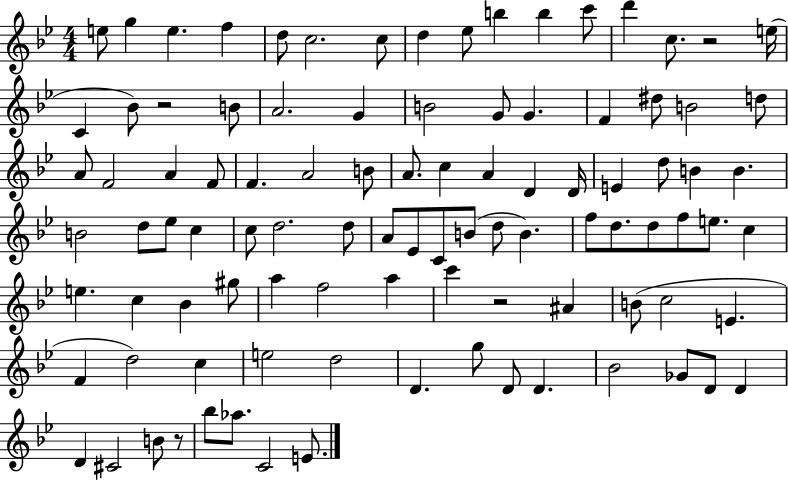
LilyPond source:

{
  \clef treble
  \numericTimeSignature
  \time 4/4
  \key bes \major
  e''8 g''4 e''4. f''4 | d''8 c''2. c''8 | d''4 ees''8 b''4 b''4 c'''8 | d'''4 c''8. r2 e''16( | \break c'4 bes'8) r2 b'8 | a'2. g'4 | b'2 g'8 g'4. | f'4 dis''8 b'2 d''8 | \break a'8 f'2 a'4 f'8 | f'4. a'2 b'8 | a'8. c''4 a'4 d'4 d'16 | e'4 d''8 b'4 b'4. | \break b'2 d''8 ees''8 c''4 | c''8 d''2. d''8 | a'8 ees'8 c'8 b'8( d''8 b'4.) | f''8 d''8. d''8 f''8 e''8. c''4 | \break e''4. c''4 bes'4 gis''8 | a''4 f''2 a''4 | c'''4 r2 ais'4 | b'8( c''2 e'4. | \break f'4 d''2) c''4 | e''2 d''2 | d'4. g''8 d'8 d'4. | bes'2 ges'8 d'8 d'4 | \break d'4 cis'2 b'8 r8 | bes''8 aes''8. c'2 e'8. | \bar "|."
}